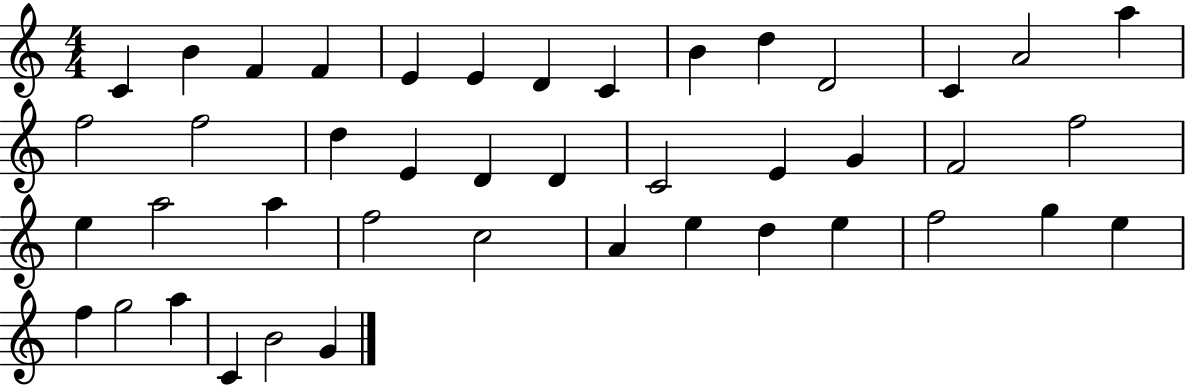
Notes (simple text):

C4/q B4/q F4/q F4/q E4/q E4/q D4/q C4/q B4/q D5/q D4/h C4/q A4/h A5/q F5/h F5/h D5/q E4/q D4/q D4/q C4/h E4/q G4/q F4/h F5/h E5/q A5/h A5/q F5/h C5/h A4/q E5/q D5/q E5/q F5/h G5/q E5/q F5/q G5/h A5/q C4/q B4/h G4/q